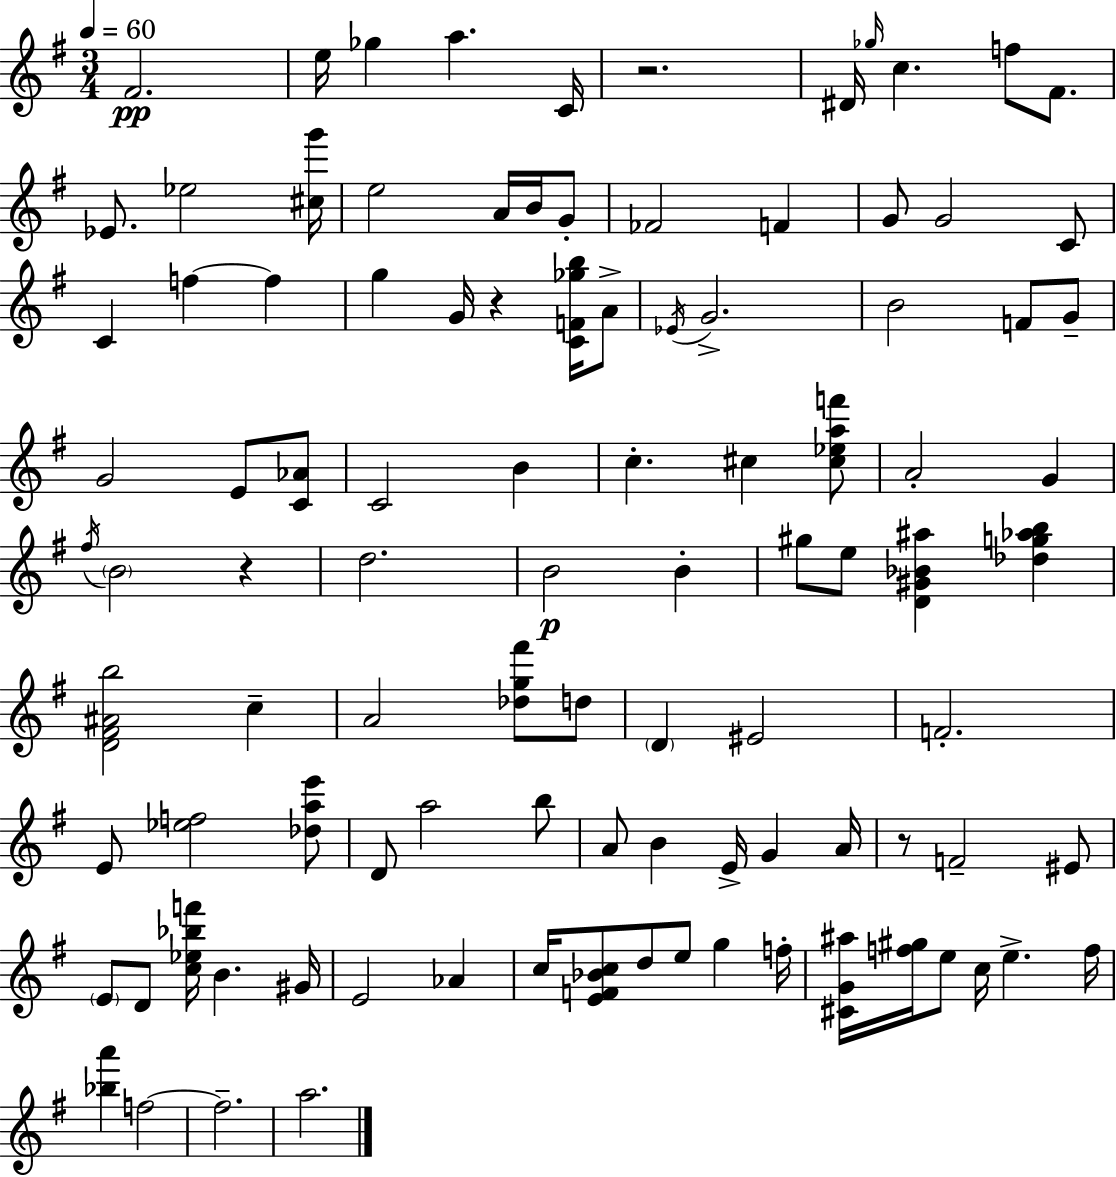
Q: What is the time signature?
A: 3/4